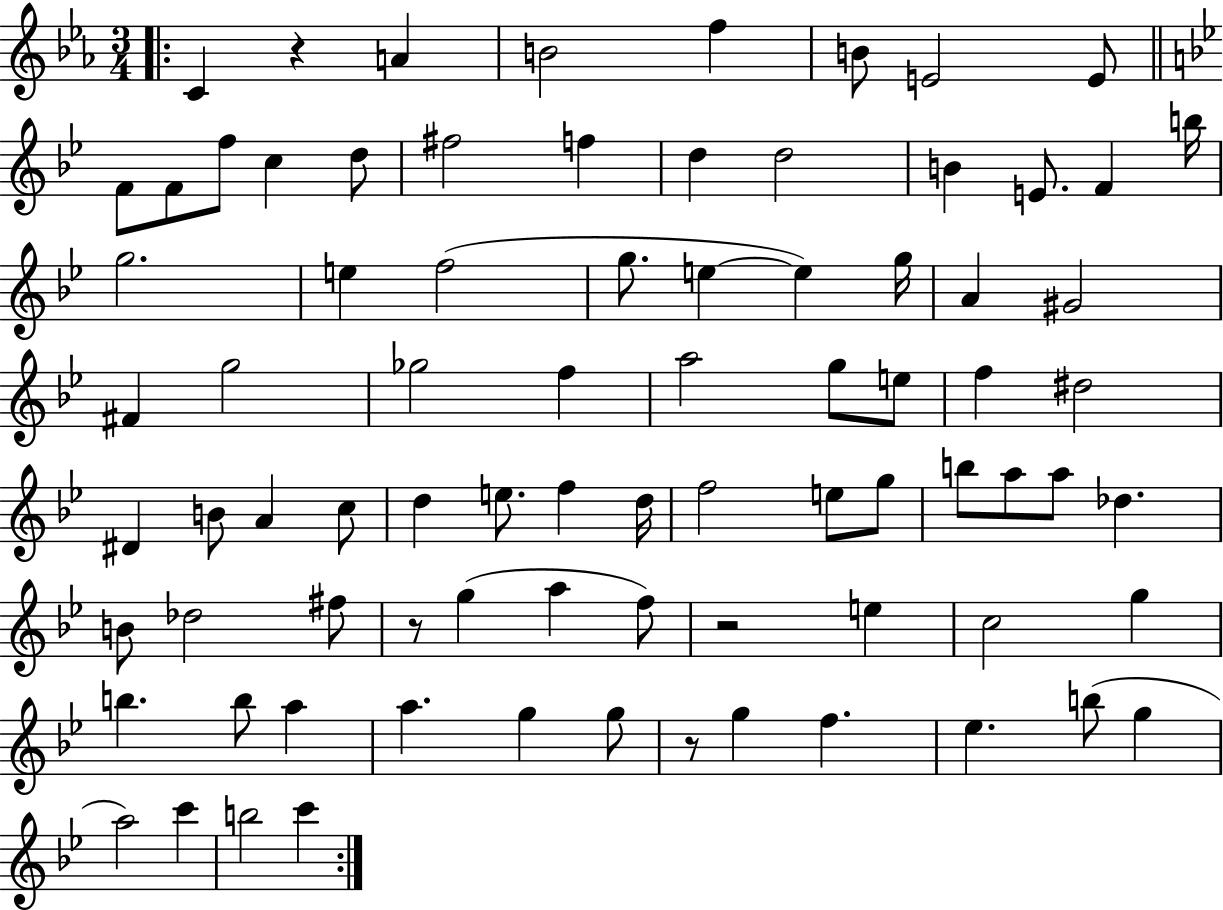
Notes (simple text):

C4/q R/q A4/q B4/h F5/q B4/e E4/h E4/e F4/e F4/e F5/e C5/q D5/e F#5/h F5/q D5/q D5/h B4/q E4/e. F4/q B5/s G5/h. E5/q F5/h G5/e. E5/q E5/q G5/s A4/q G#4/h F#4/q G5/h Gb5/h F5/q A5/h G5/e E5/e F5/q D#5/h D#4/q B4/e A4/q C5/e D5/q E5/e. F5/q D5/s F5/h E5/e G5/e B5/e A5/e A5/e Db5/q. B4/e Db5/h F#5/e R/e G5/q A5/q F5/e R/h E5/q C5/h G5/q B5/q. B5/e A5/q A5/q. G5/q G5/e R/e G5/q F5/q. Eb5/q. B5/e G5/q A5/h C6/q B5/h C6/q